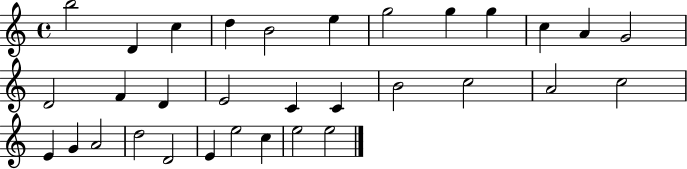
{
  \clef treble
  \time 4/4
  \defaultTimeSignature
  \key c \major
  b''2 d'4 c''4 | d''4 b'2 e''4 | g''2 g''4 g''4 | c''4 a'4 g'2 | \break d'2 f'4 d'4 | e'2 c'4 c'4 | b'2 c''2 | a'2 c''2 | \break e'4 g'4 a'2 | d''2 d'2 | e'4 e''2 c''4 | e''2 e''2 | \break \bar "|."
}